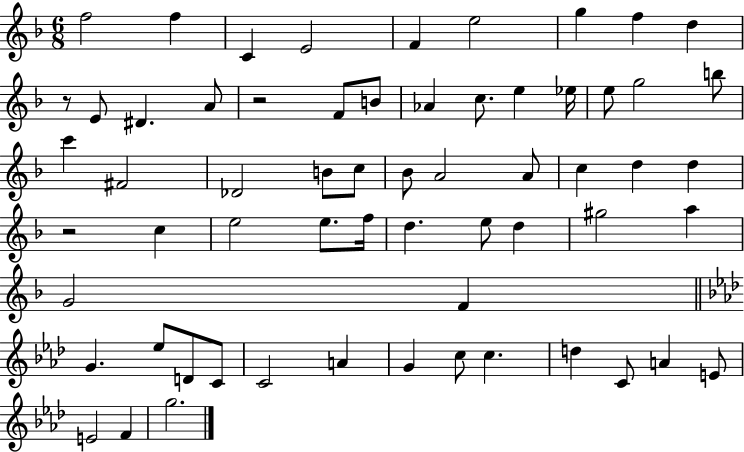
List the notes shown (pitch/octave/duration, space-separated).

F5/h F5/q C4/q E4/h F4/q E5/h G5/q F5/q D5/q R/e E4/e D#4/q. A4/e R/h F4/e B4/e Ab4/q C5/e. E5/q Eb5/s E5/e G5/h B5/e C6/q F#4/h Db4/h B4/e C5/e Bb4/e A4/h A4/e C5/q D5/q D5/q R/h C5/q E5/h E5/e. F5/s D5/q. E5/e D5/q G#5/h A5/q G4/h F4/q G4/q. Eb5/e D4/e C4/e C4/h A4/q G4/q C5/e C5/q. D5/q C4/e A4/q E4/e E4/h F4/q G5/h.